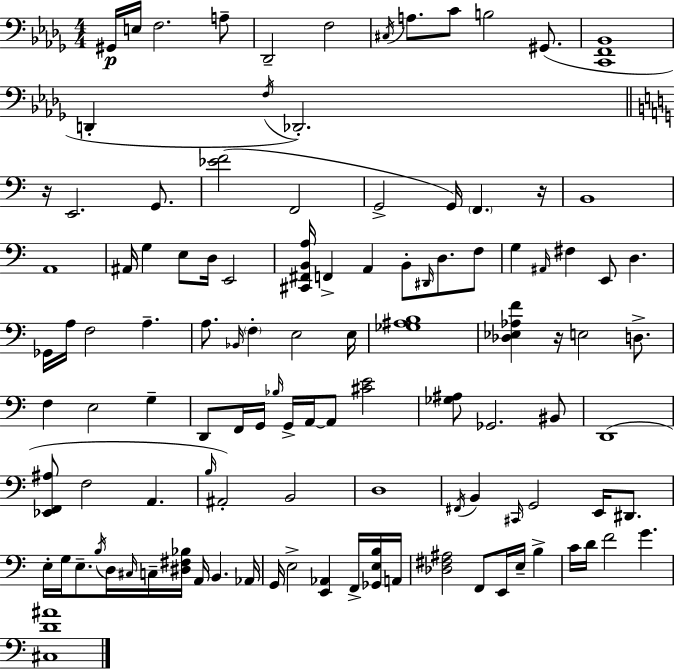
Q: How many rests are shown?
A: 3